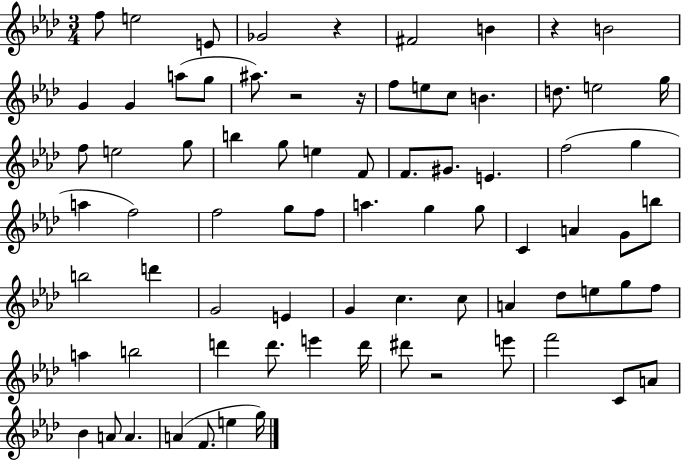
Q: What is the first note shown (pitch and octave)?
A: F5